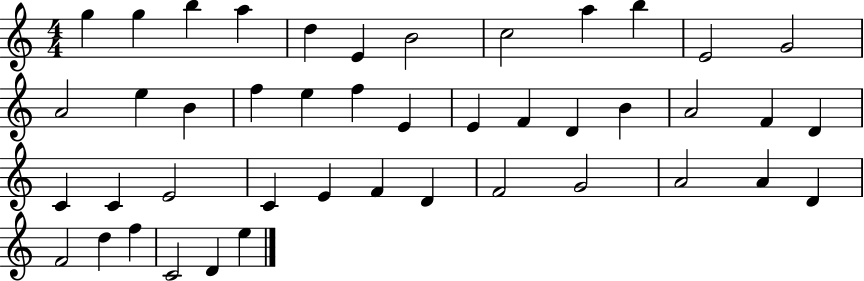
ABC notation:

X:1
T:
M:4/4
L:1/8
K:C
g2 g2 b2 a2 | d2 E2 B4 | c4 a2 b2 | E4 G4 |
A4 e2 B2 | f2 e2 f2 E2 | E2 F2 D2 B2 | A4 F2 D2 |
C2 C2 E4 | C2 E2 F2 D2 | F4 G4 | A4 A2 D2 |
F4 d2 f2 | C4 D2 e2 |]